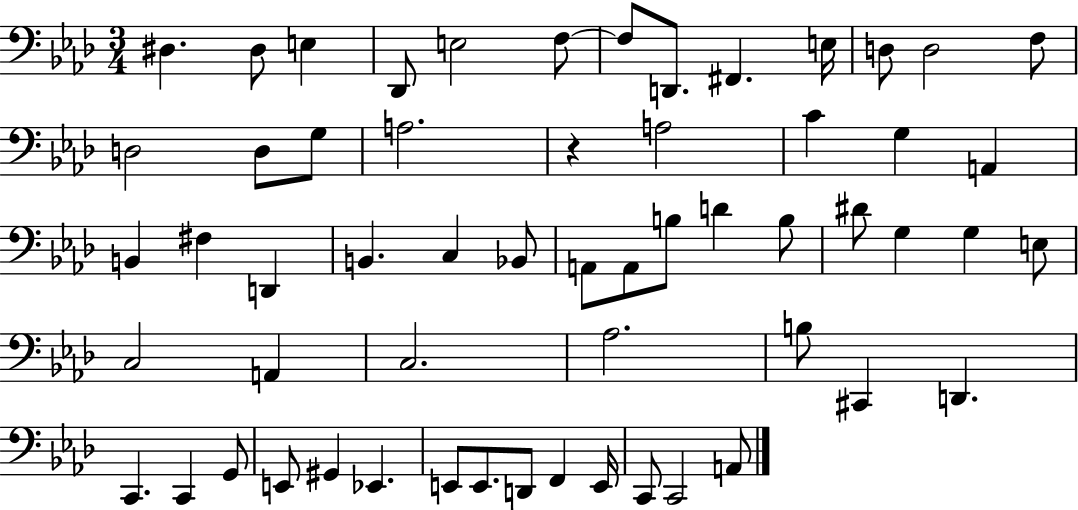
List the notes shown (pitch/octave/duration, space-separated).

D#3/q. D#3/e E3/q Db2/e E3/h F3/e F3/e D2/e. F#2/q. E3/s D3/e D3/h F3/e D3/h D3/e G3/e A3/h. R/q A3/h C4/q G3/q A2/q B2/q F#3/q D2/q B2/q. C3/q Bb2/e A2/e A2/e B3/e D4/q B3/e D#4/e G3/q G3/q E3/e C3/h A2/q C3/h. Ab3/h. B3/e C#2/q D2/q. C2/q. C2/q G2/e E2/e G#2/q Eb2/q. E2/e E2/e. D2/e F2/q E2/s C2/e C2/h A2/e